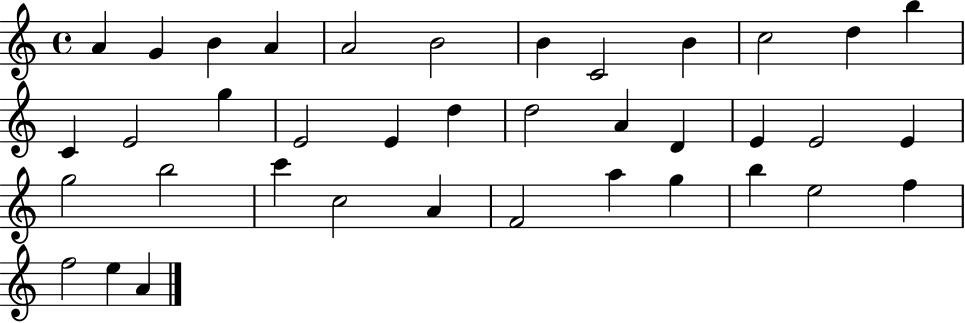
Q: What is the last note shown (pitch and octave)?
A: A4